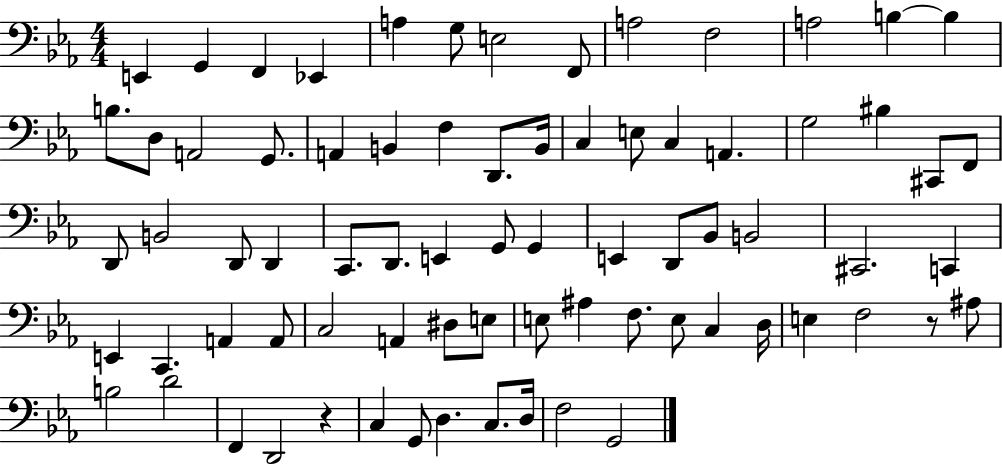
E2/q G2/q F2/q Eb2/q A3/q G3/e E3/h F2/e A3/h F3/h A3/h B3/q B3/q B3/e. D3/e A2/h G2/e. A2/q B2/q F3/q D2/e. B2/s C3/q E3/e C3/q A2/q. G3/h B#3/q C#2/e F2/e D2/e B2/h D2/e D2/q C2/e. D2/e. E2/q G2/e G2/q E2/q D2/e Bb2/e B2/h C#2/h. C2/q E2/q C2/q. A2/q A2/e C3/h A2/q D#3/e E3/e E3/e A#3/q F3/e. E3/e C3/q D3/s E3/q F3/h R/e A#3/e B3/h D4/h F2/q D2/h R/q C3/q G2/e D3/q. C3/e. D3/s F3/h G2/h